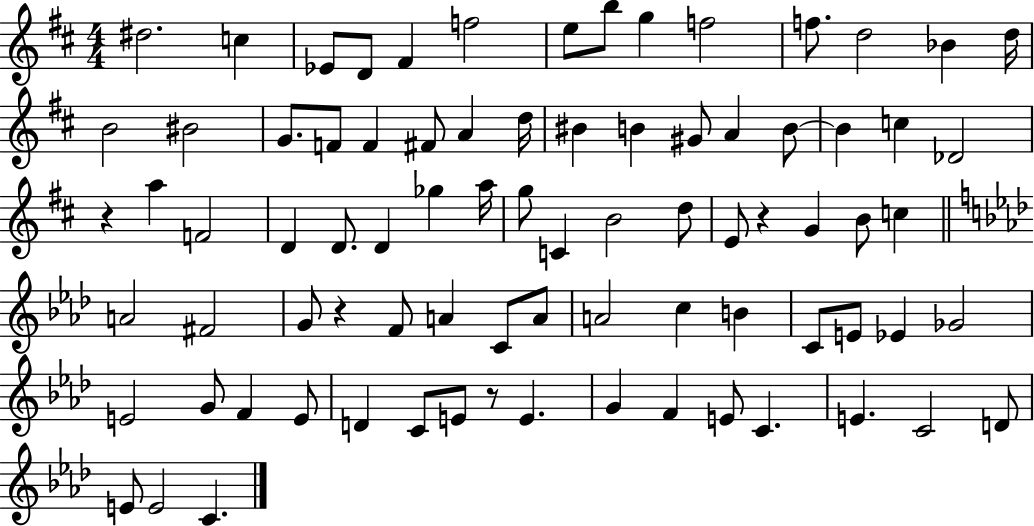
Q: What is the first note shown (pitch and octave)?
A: D#5